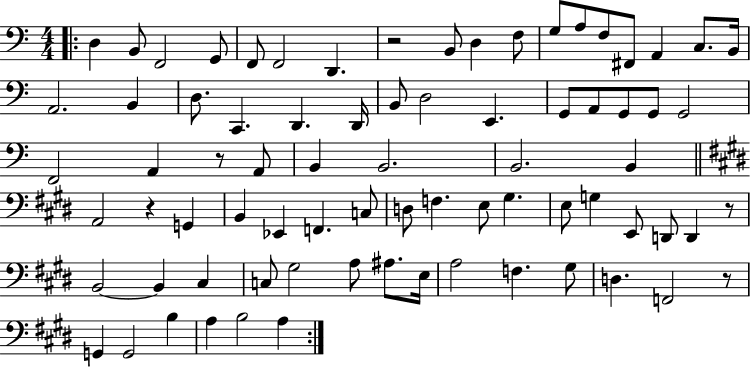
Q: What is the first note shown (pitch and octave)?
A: D3